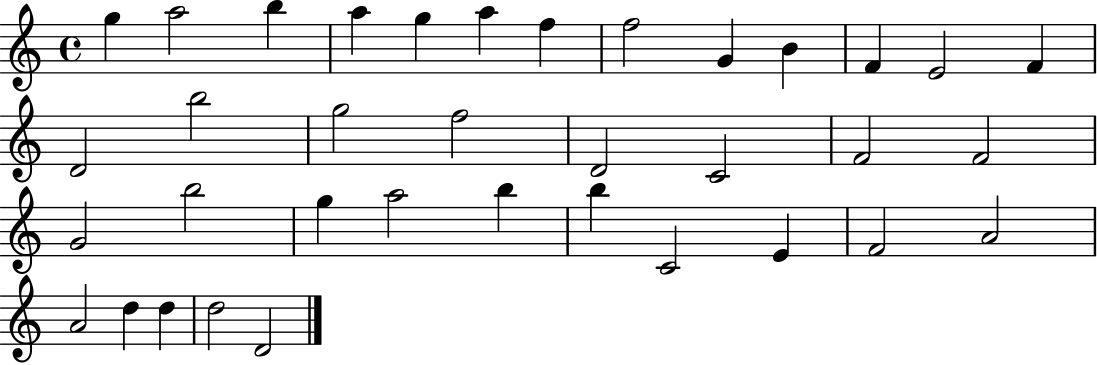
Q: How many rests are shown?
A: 0